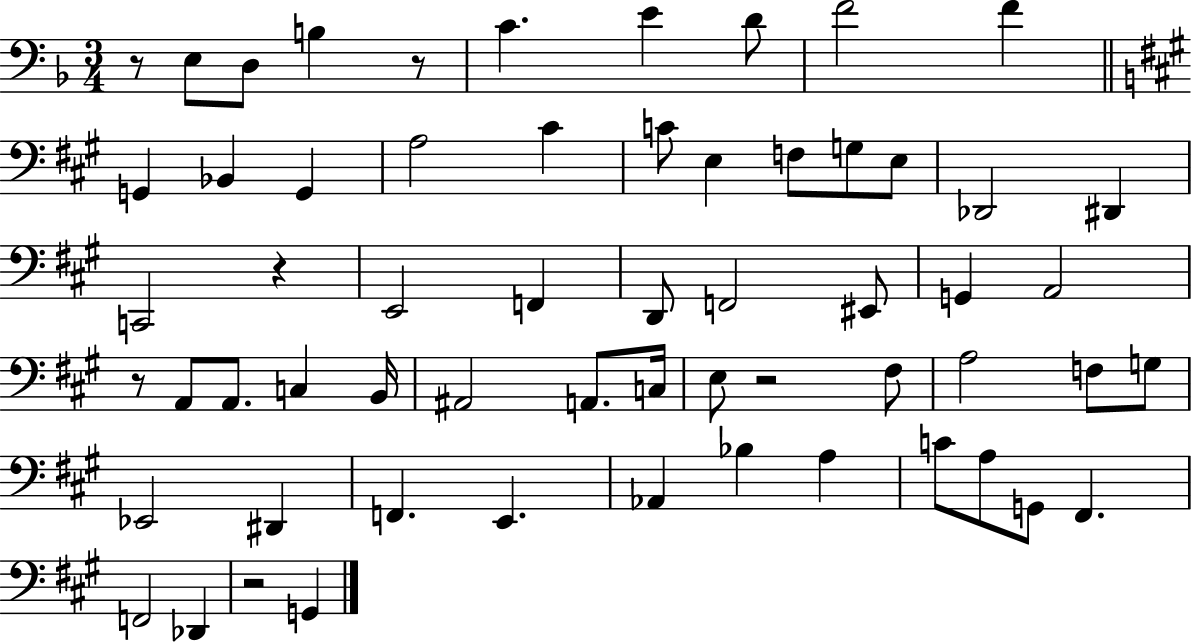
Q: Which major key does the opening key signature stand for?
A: F major